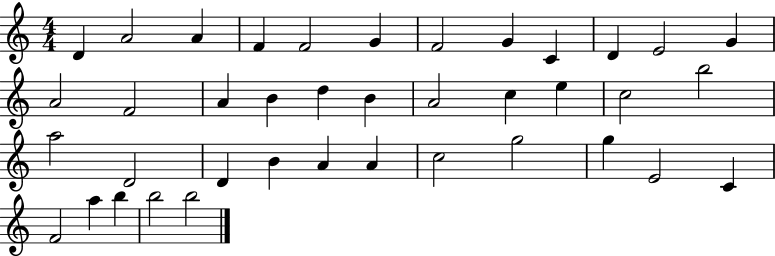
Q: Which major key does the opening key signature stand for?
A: C major